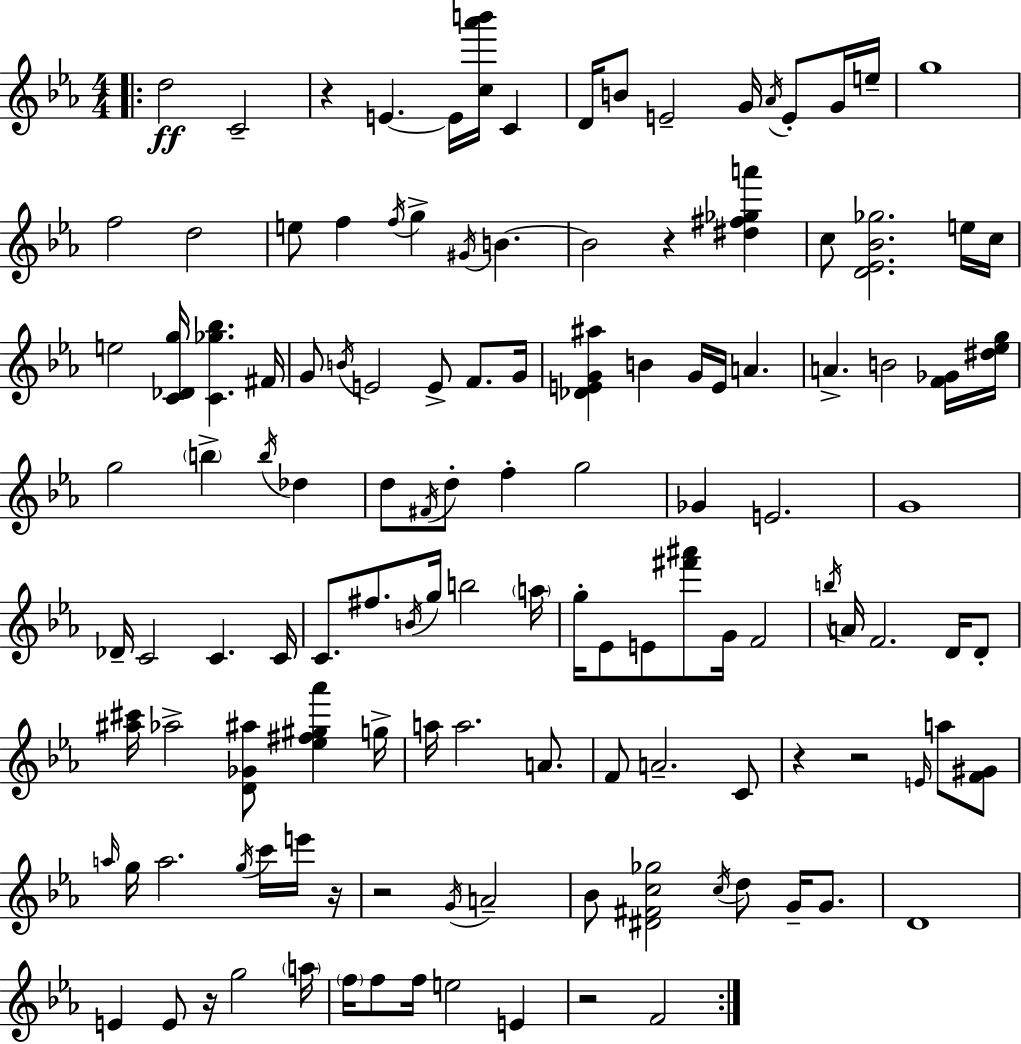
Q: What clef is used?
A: treble